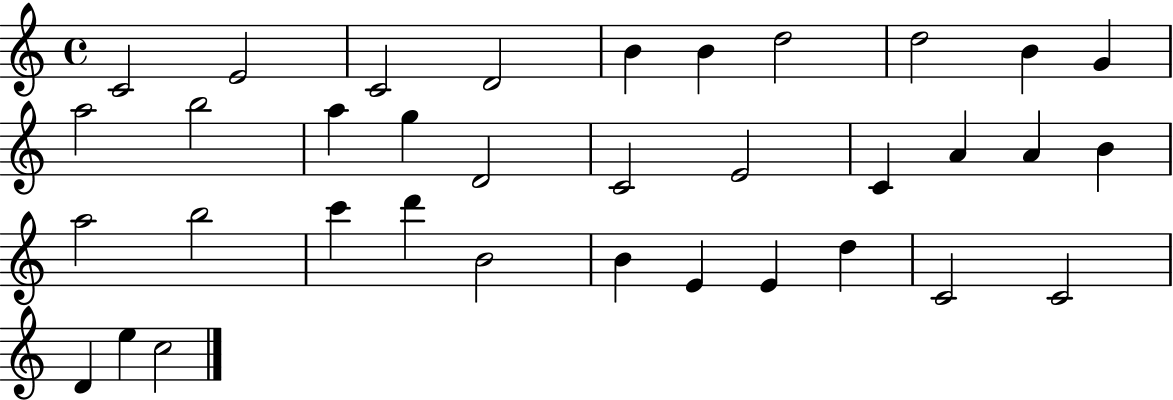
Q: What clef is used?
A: treble